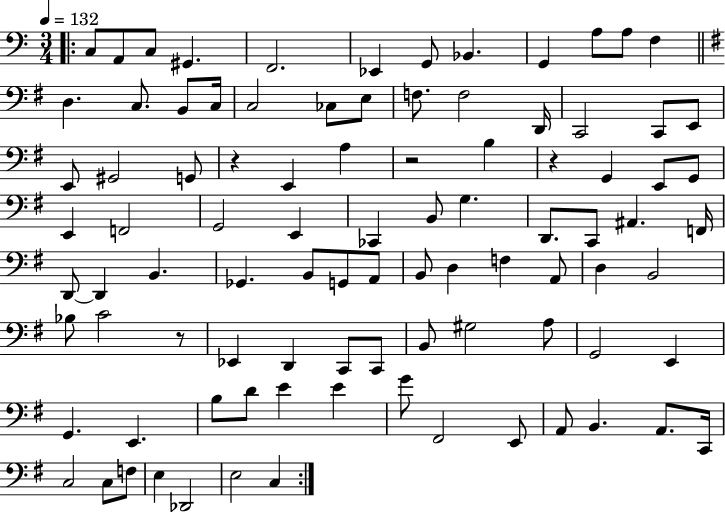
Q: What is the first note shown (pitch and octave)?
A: C3